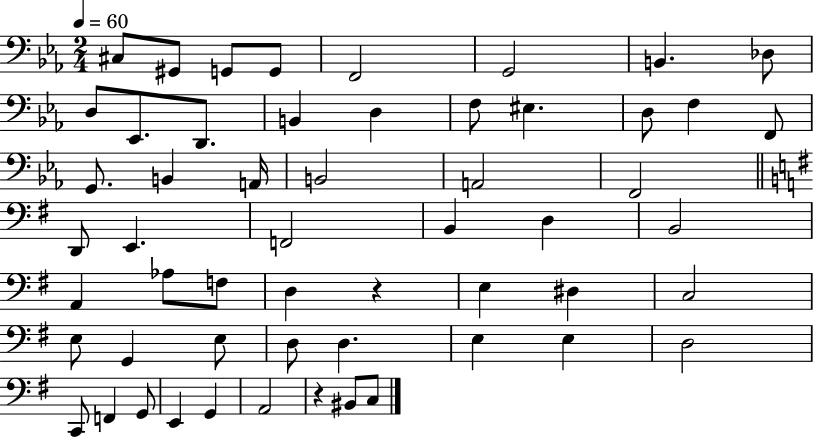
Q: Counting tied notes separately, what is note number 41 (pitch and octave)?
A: D3